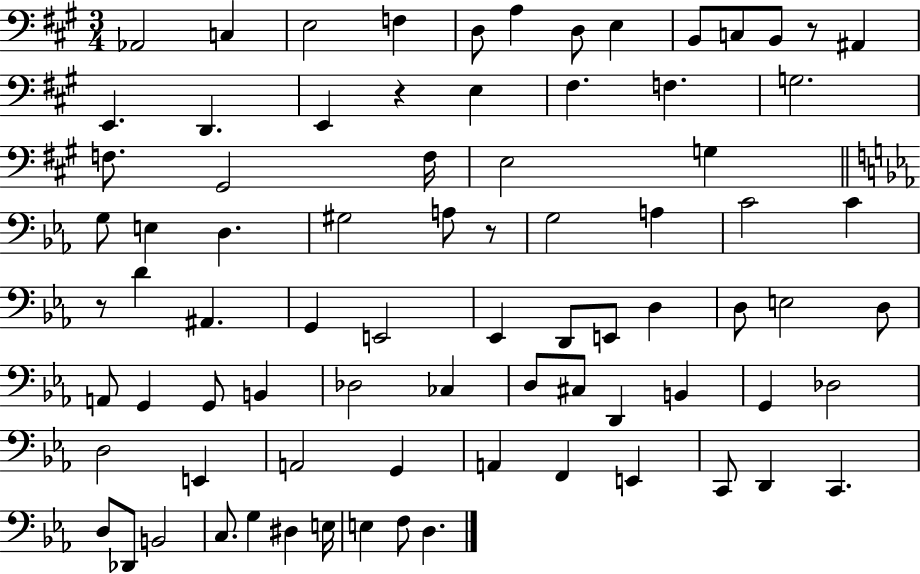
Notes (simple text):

Ab2/h C3/q E3/h F3/q D3/e A3/q D3/e E3/q B2/e C3/e B2/e R/e A#2/q E2/q. D2/q. E2/q R/q E3/q F#3/q. F3/q. G3/h. F3/e. G#2/h F3/s E3/h G3/q G3/e E3/q D3/q. G#3/h A3/e R/e G3/h A3/q C4/h C4/q R/e D4/q A#2/q. G2/q E2/h Eb2/q D2/e E2/e D3/q D3/e E3/h D3/e A2/e G2/q G2/e B2/q Db3/h Cb3/q D3/e C#3/e D2/q B2/q G2/q Db3/h D3/h E2/q A2/h G2/q A2/q F2/q E2/q C2/e D2/q C2/q. D3/e Db2/e B2/h C3/e. G3/q D#3/q E3/s E3/q F3/e D3/q.